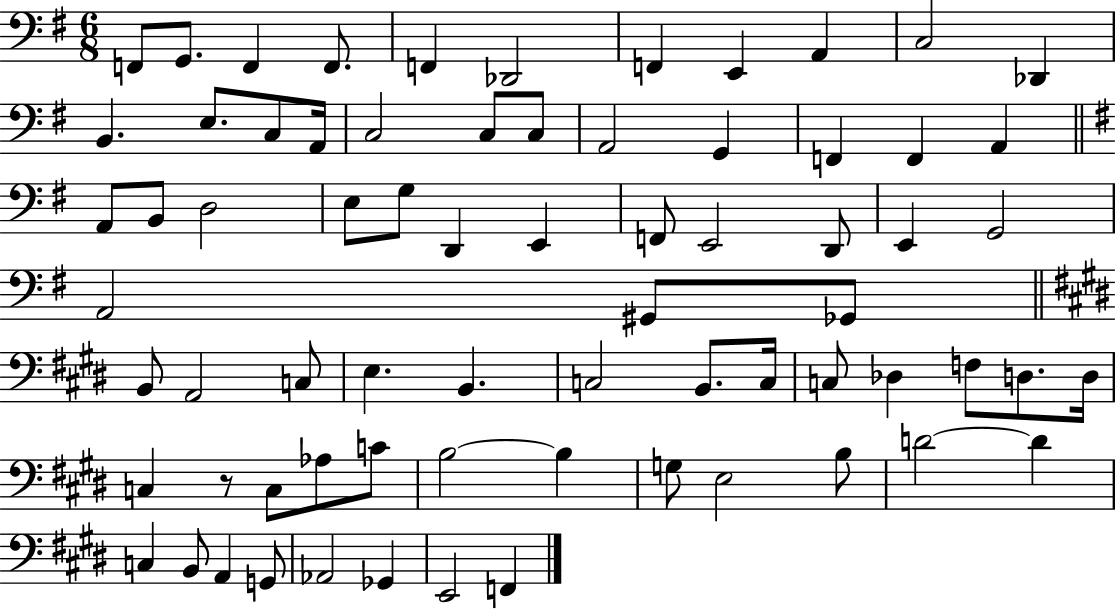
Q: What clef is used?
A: bass